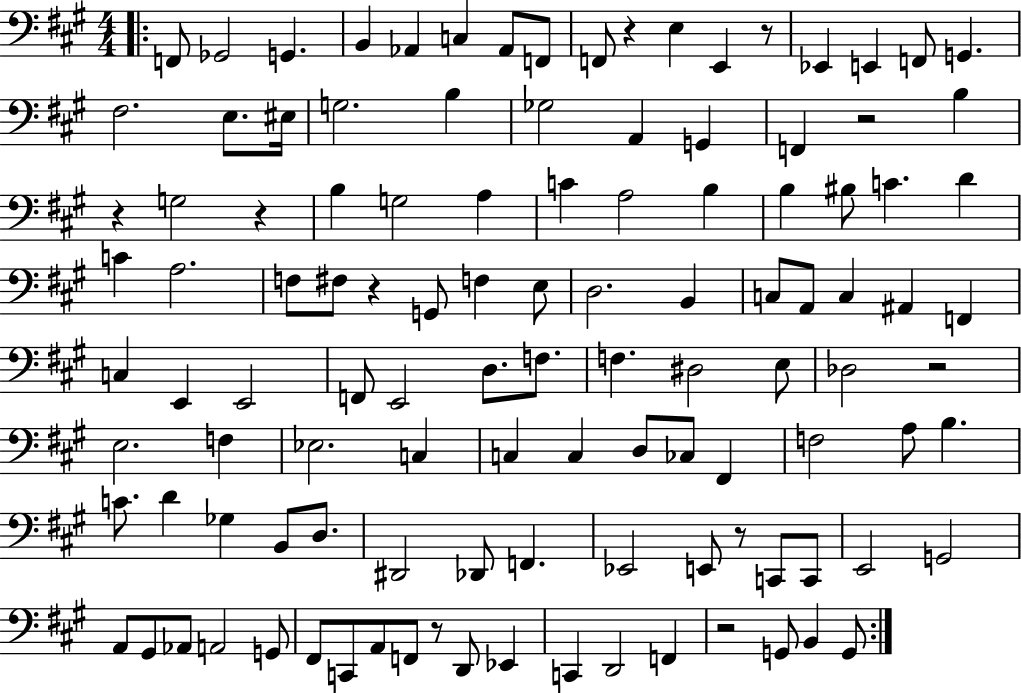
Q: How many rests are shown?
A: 10